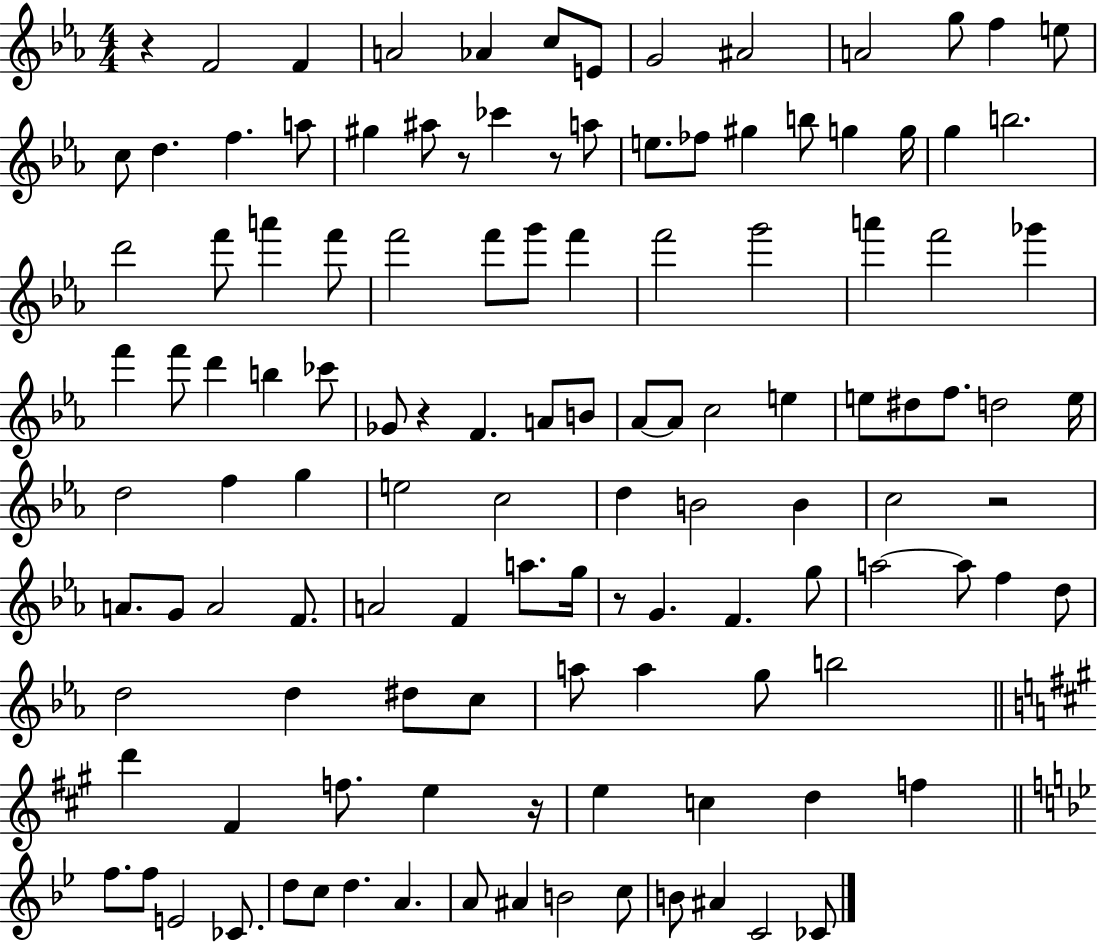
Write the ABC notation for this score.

X:1
T:
M:4/4
L:1/8
K:Eb
z2 F4 F2 | =A4 _A2 c =E | G4 ^A4 | =A4 g f2 =e |
c d3 f3 =a | ^g2 ^a z _c'2 z =a | =e3/2 _f ^g2 =b =g2 =g/2 | g2 =b6 |
d'4 f' =a'2 f' | f'4 f' g' f'2 | f'4 g'4 | =a'2 f'4 _g'2 |
f'2 f' d'2 =b2 _c' | _G z2 F3 =A =B | A- A c4 =e2 | =e ^d f3/2 =d4 =e/2 |
d4 f2 g2 | =e4 c4 | d2 =B4 =B2 | c4 z4 |
=A3/2 G =A4 F3/2 | =A4 F2 =a3/2 g/2 | z G3 F3 g | =a4- =a f2 d |
d4 d2 ^d c | =a =a2 g =b4 ||
K:A
d'2 F2 =f3/2 e2 z/2 | e2 =c2 d2 =f2 ||
K:Bb
f3/2 f =E4 _C3/2 | d c d3 A3 | A ^A2 =B4 c | =B ^A2 C4 _C |]